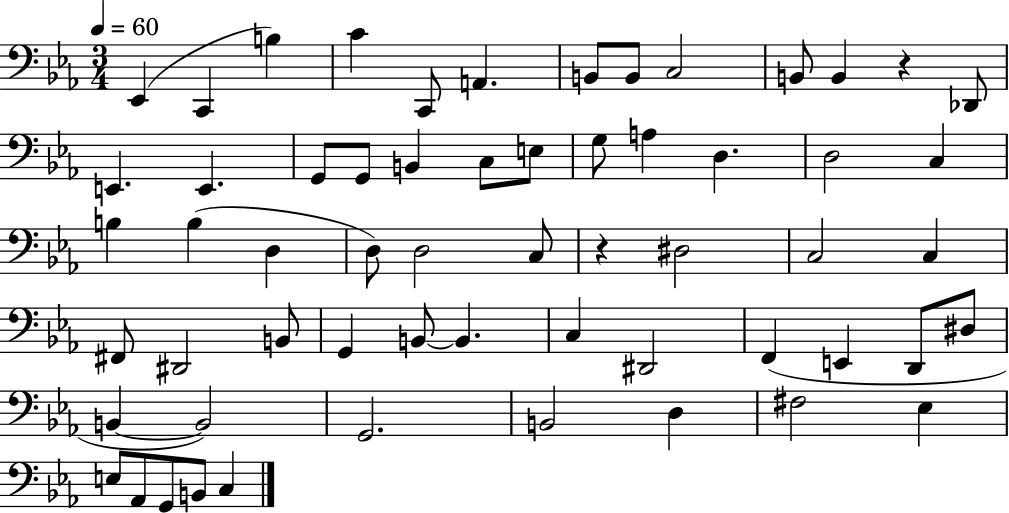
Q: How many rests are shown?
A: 2